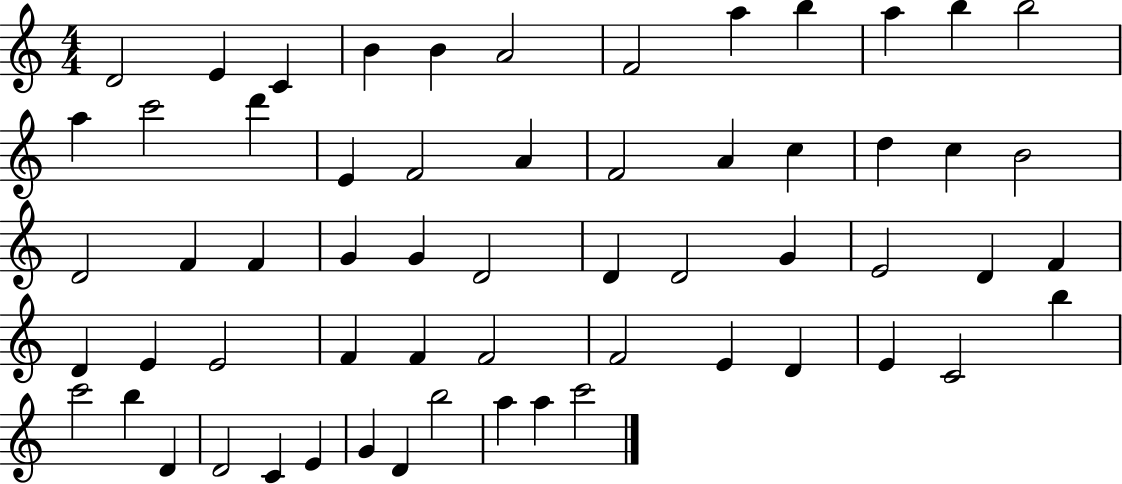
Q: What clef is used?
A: treble